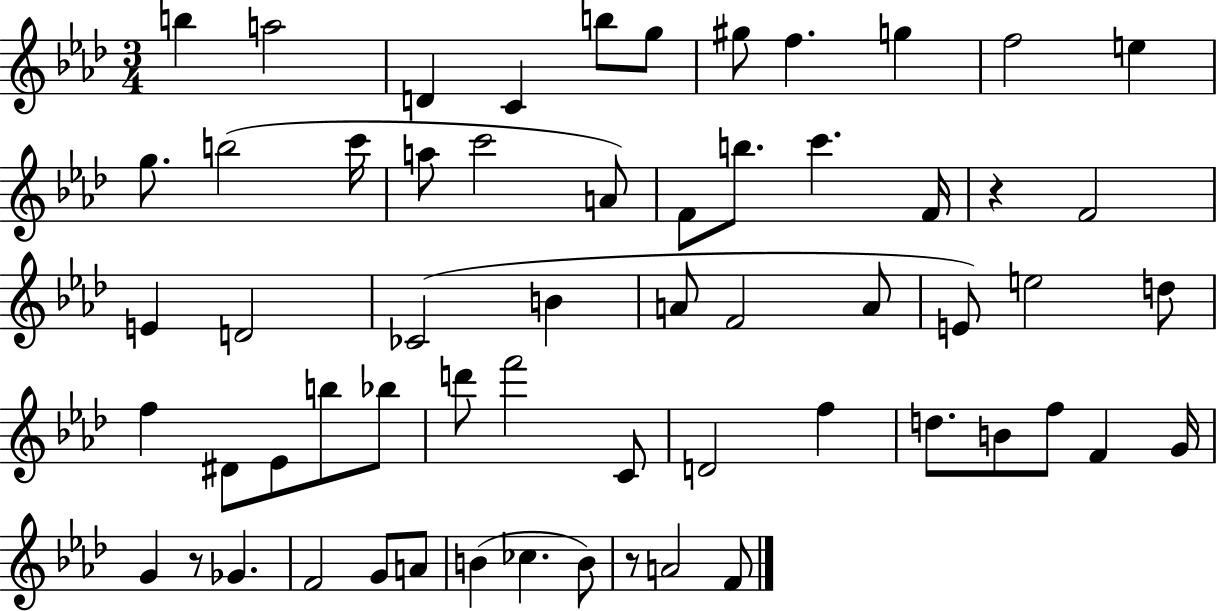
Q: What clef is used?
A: treble